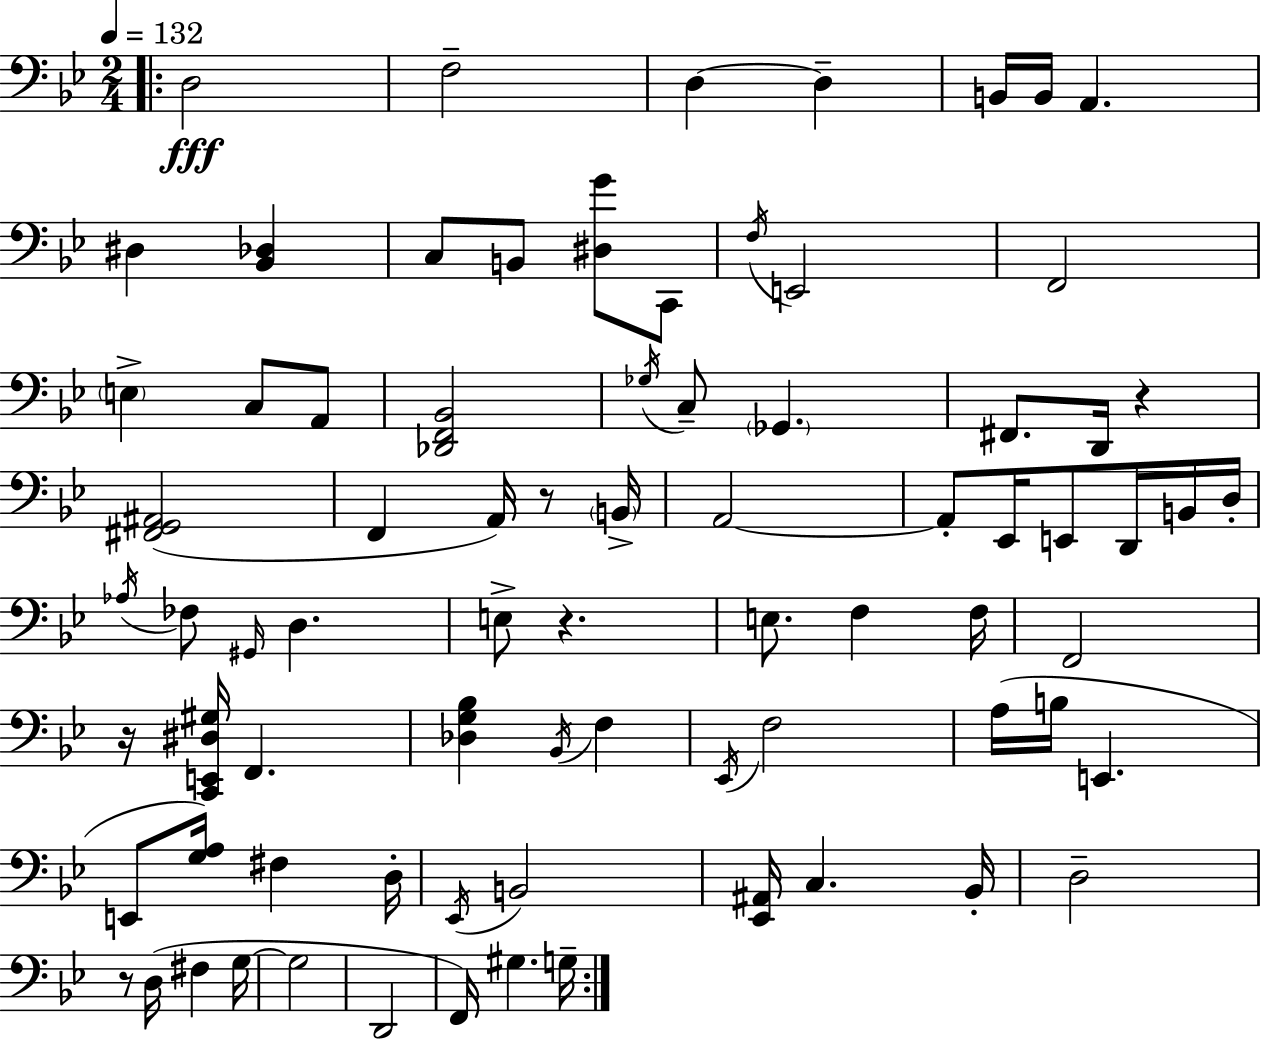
{
  \clef bass
  \numericTimeSignature
  \time 2/4
  \key g \minor
  \tempo 4 = 132
  \repeat volta 2 { \bar ".|:" d2\fff | f2-- | d4~ d4-- | b,16 b,16 a,4. | \break dis4 <bes, des>4 | c8 b,8 <dis g'>8 c,8 | \acciaccatura { f16 } e,2 | f,2 | \break \parenthesize e4-> c8 a,8 | <des, f, bes,>2 | \acciaccatura { ges16 } c8-- \parenthesize ges,4. | fis,8. d,16 r4 | \break <fis, g, ais,>2( | f,4 a,16) r8 \parenthesize b,16-> | a,2~ | a,8-. ees,16 e,8 d,16 b,16 d16-. | \break \acciaccatura { aes16 } fes8 \grace { gis,16 } d4. | e8-> r4. | e8. f4 f16 | f,2 | \break r16 <c, e, dis gis>16 f,4. | <des g bes>4 \acciaccatura { bes,16 } f4 | \acciaccatura { ees,16 } f2 | a16( b16 e,4. | \break e,8 <g a>16) fis4 d16-. | \acciaccatura { ees,16 } b,2 | <ees, ais,>16 c4. bes,16-. | d2-- | \break r8 d16( fis4 g16~ | g2 | d,2 | f,16) gis4. g16-- | \break }
}